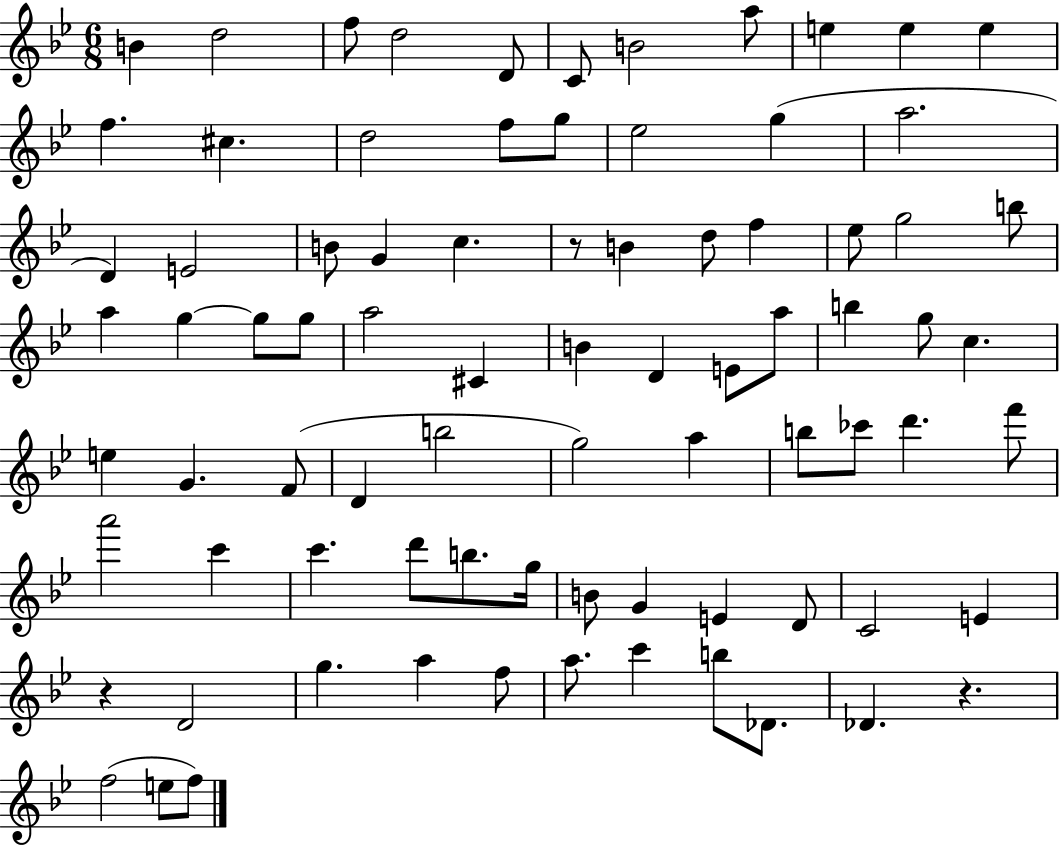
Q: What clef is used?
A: treble